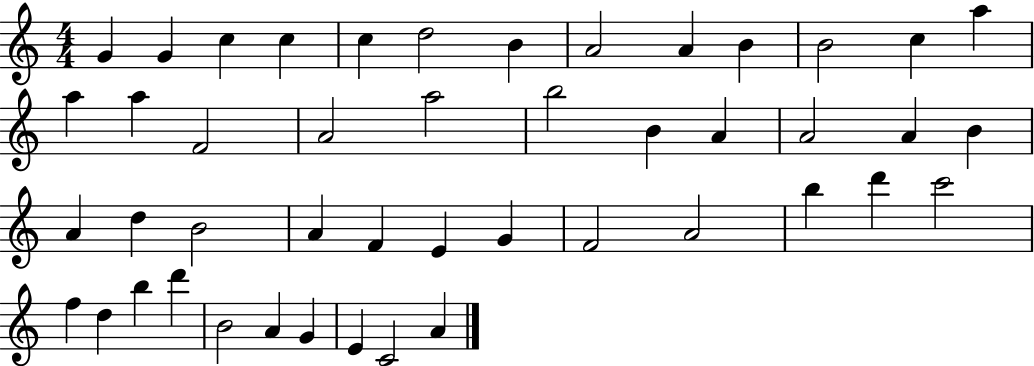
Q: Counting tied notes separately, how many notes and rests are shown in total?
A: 46